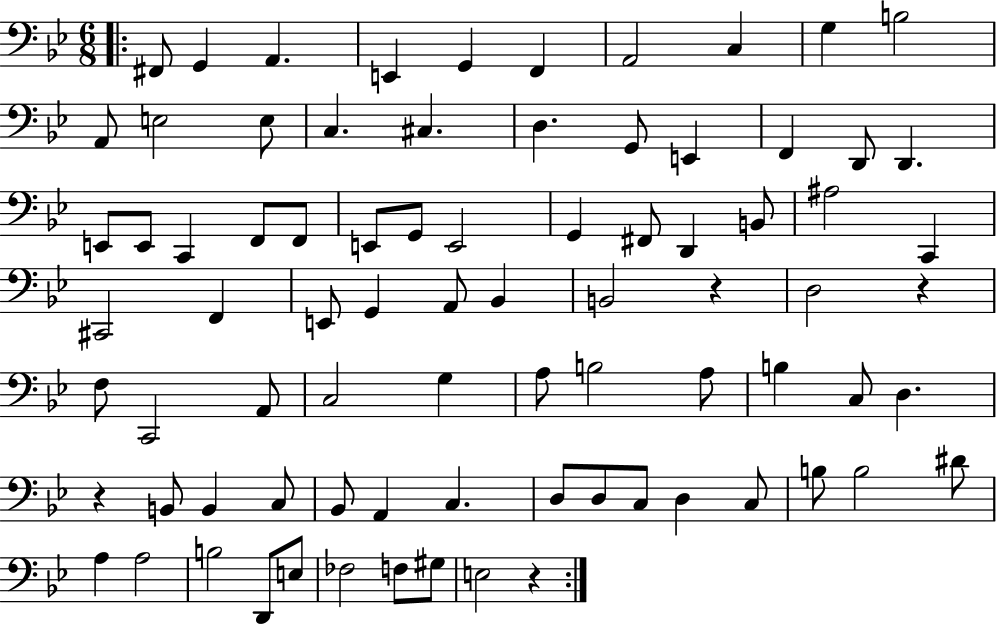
F#2/e G2/q A2/q. E2/q G2/q F2/q A2/h C3/q G3/q B3/h A2/e E3/h E3/e C3/q. C#3/q. D3/q. G2/e E2/q F2/q D2/e D2/q. E2/e E2/e C2/q F2/e F2/e E2/e G2/e E2/h G2/q F#2/e D2/q B2/e A#3/h C2/q C#2/h F2/q E2/e G2/q A2/e Bb2/q B2/h R/q D3/h R/q F3/e C2/h A2/e C3/h G3/q A3/e B3/h A3/e B3/q C3/e D3/q. R/q B2/e B2/q C3/e Bb2/e A2/q C3/q. D3/e D3/e C3/e D3/q C3/e B3/e B3/h D#4/e A3/q A3/h B3/h D2/e E3/e Fb3/h F3/e G#3/e E3/h R/q